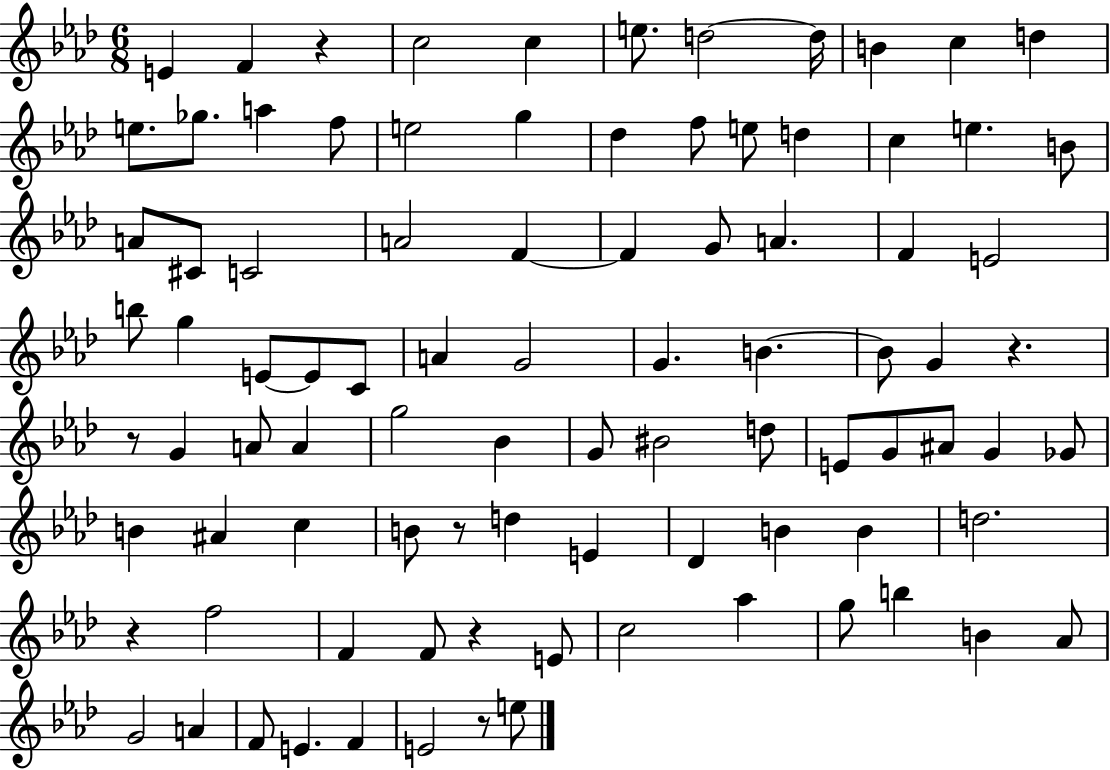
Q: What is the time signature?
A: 6/8